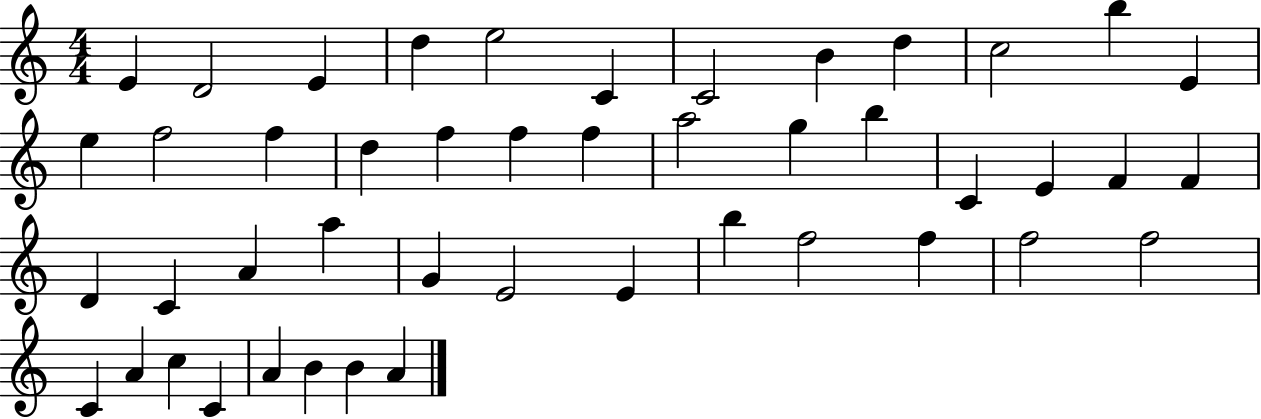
E4/q D4/h E4/q D5/q E5/h C4/q C4/h B4/q D5/q C5/h B5/q E4/q E5/q F5/h F5/q D5/q F5/q F5/q F5/q A5/h G5/q B5/q C4/q E4/q F4/q F4/q D4/q C4/q A4/q A5/q G4/q E4/h E4/q B5/q F5/h F5/q F5/h F5/h C4/q A4/q C5/q C4/q A4/q B4/q B4/q A4/q